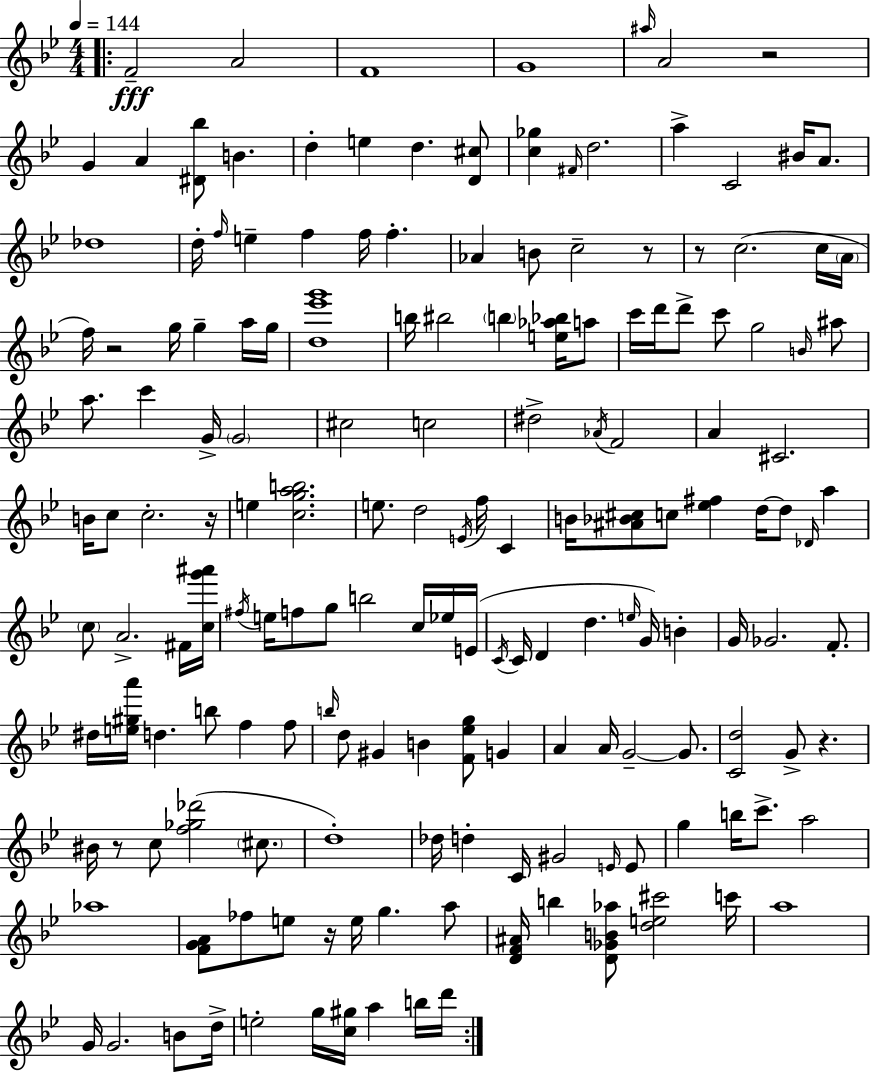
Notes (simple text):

F4/h A4/h F4/w G4/w {A#5/s} A4/h R/h G4/q A4/q [D#4,Bb5]/e B4/q. D5/q E5/q D5/q. [D4,C#5]/e [C5,Gb5]/q {F#4/s} D5/h. A5/q C4/h B#4/s A4/e. Db5/w D5/s {F5/s} E5/q F5/q F5/s F5/q. Ab4/q B4/e C5/h R/e R/e C5/h. C5/s A4/s F5/s R/h G5/s G5/q A5/s G5/s [D5,Eb6,G6]/w B5/s B#5/h B5/q [E5,Ab5,Bb5]/s A5/e C6/s D6/s D6/e C6/e G5/h {B4/s} A#5/e A5/e. C6/q G4/s G4/h C#5/h C5/h D#5/h {Ab4/s} F4/h A4/q C#4/h. B4/s C5/e C5/h. R/s E5/q [C5,G5,A5,B5]/h. E5/e. D5/h {E4/s} F5/s C4/q B4/s [A#4,Bb4,C#5]/e C5/e [Eb5,F#5]/q D5/s D5/e {Db4/s} A5/q C5/e A4/h. F#4/s [C5,G6,A#6]/s {F#5/s} E5/s F5/e G5/e B5/h C5/s Eb5/s E4/s {C4/s} C4/s D4/q D5/q. {E5/s} G4/s B4/q G4/s Gb4/h. F4/e. D#5/s [E5,G#5,A6]/s D5/q. B5/e F5/q F5/e {B5/s} D5/e G#4/q B4/q [F4,Eb5,G5]/e G4/q A4/q A4/s G4/h G4/e. [C4,D5]/h G4/e R/q. B#4/s R/e C5/e [F5,Gb5,Db6]/h C#5/e. D5/w Db5/s D5/q C4/s G#4/h {E4/s} E4/e G5/q B5/s C6/e. A5/h Ab5/w [F4,G4,A4]/e Fb5/e E5/e R/s E5/s G5/q. A5/e [D4,F4,A#4]/s B5/q [D4,Gb4,B4,Ab5]/e [D5,E5,C#6]/h C6/s A5/w G4/s G4/h. B4/e D5/s E5/h G5/s [C5,G#5]/s A5/q B5/s D6/s